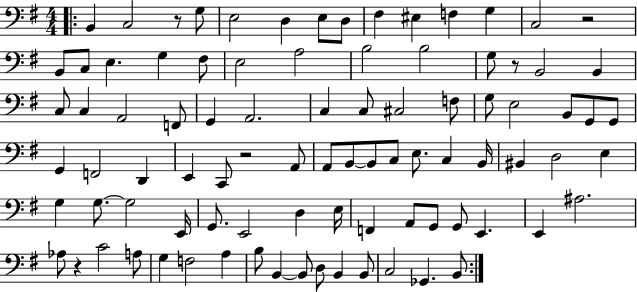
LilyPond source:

{
  \clef bass
  \numericTimeSignature
  \time 4/4
  \key g \major
  \repeat volta 2 { \bar ".|:" b,4 c2 r8 g8 | e2 d4 e8 d8 | fis4 eis4 f4 g4 | c2 r2 | \break b,8 c8 e4. g4 fis8 | e2 a2 | b2 b2 | g8 r8 b,2 b,4 | \break c8 c4 a,2 f,8 | g,4 a,2. | c4 c8 cis2 f8 | g8 e2 b,8 g,8 g,8 | \break g,4 f,2 d,4 | e,4 c,8 r2 a,8 | a,8 b,8~ b,8 c8 e8. c4 b,16 | bis,4 d2 e4 | \break g4 g8.~ g2 e,16 | g,8. e,2 d4 e16 | f,4 a,8 g,8 g,8 e,4. | e,4 ais2. | \break aes8 r4 c'2 a8 | g4 f2 a4 | b8 b,4~ b,8 d8 b,4 b,8 | c2 ges,4. b,8 | \break }
}